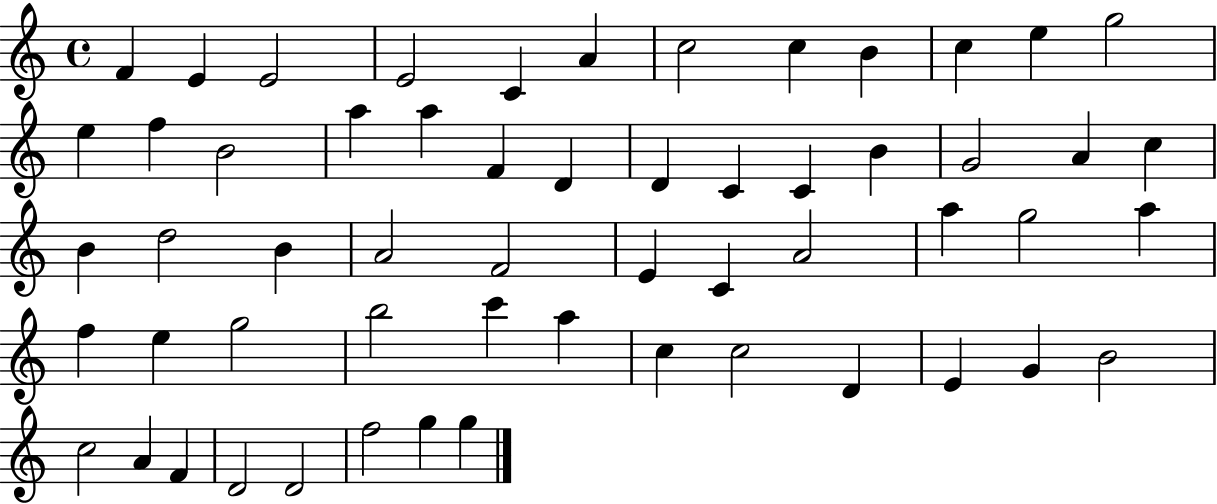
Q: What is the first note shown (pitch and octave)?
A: F4